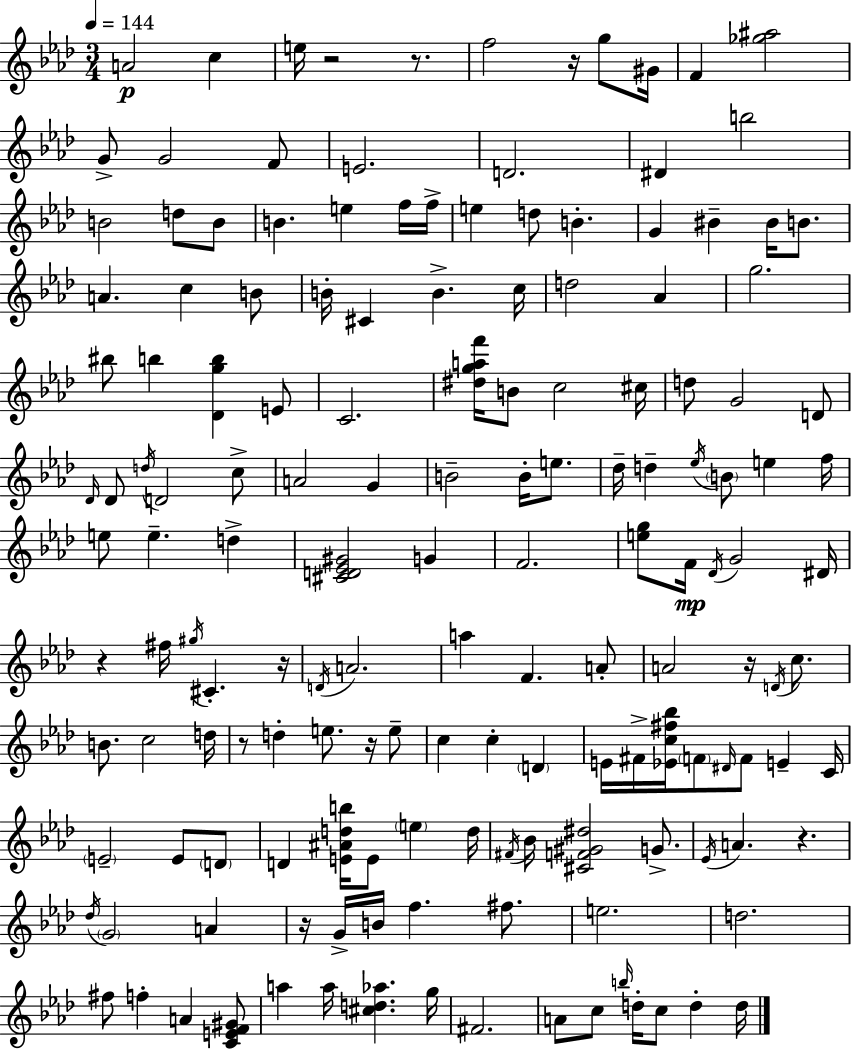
A4/h C5/q E5/s R/h R/e. F5/h R/s G5/e G#4/s F4/q [Gb5,A#5]/h G4/e G4/h F4/e E4/h. D4/h. D#4/q B5/h B4/h D5/e B4/e B4/q. E5/q F5/s F5/s E5/q D5/e B4/q. G4/q B#4/q B#4/s B4/e. A4/q. C5/q B4/e B4/s C#4/q B4/q. C5/s D5/h Ab4/q G5/h. B#5/e B5/q [Db4,G5,B5]/q E4/e C4/h. [D#5,G5,A5,F6]/s B4/e C5/h C#5/s D5/e G4/h D4/e {Db4/s} Db4/e {D5/s} D4/h C5/e A4/h G4/q B4/h B4/s E5/e. Db5/s D5/q {Eb5/s} B4/e E5/q F5/s E5/e E5/q. D5/q [C#4,D4,Eb4,G#4]/h G4/q F4/h. [E5,G5]/e F4/s {Db4/s} G4/h D#4/s R/q F#5/s {G#5/s} C#4/q. R/s {D4/s} A4/h. A5/q F4/q. A4/e A4/h R/s {D4/s} C5/e. B4/e. C5/h D5/s R/e D5/q E5/e. R/s E5/e C5/q C5/q D4/q E4/s F#4/s [Eb4,C5,F#5,Bb5]/s F4/e {D#4/s} F4/e E4/q C4/s E4/h E4/e D4/e D4/q [E4,A#4,D5,B5]/s E4/e E5/q D5/s {F#4/s} Bb4/s [C#4,F4,G#4,D#5]/h G4/e. {Eb4/s} A4/q. R/q. {Db5/s} G4/h A4/q R/s G4/s B4/s F5/q. F#5/e. E5/h. D5/h. F#5/e F5/q A4/q [C4,E4,F4,G#4]/e A5/q A5/s [C#5,D5,Ab5]/q. G5/s F#4/h. A4/e C5/e {B5/s} D5/s C5/e D5/q D5/s